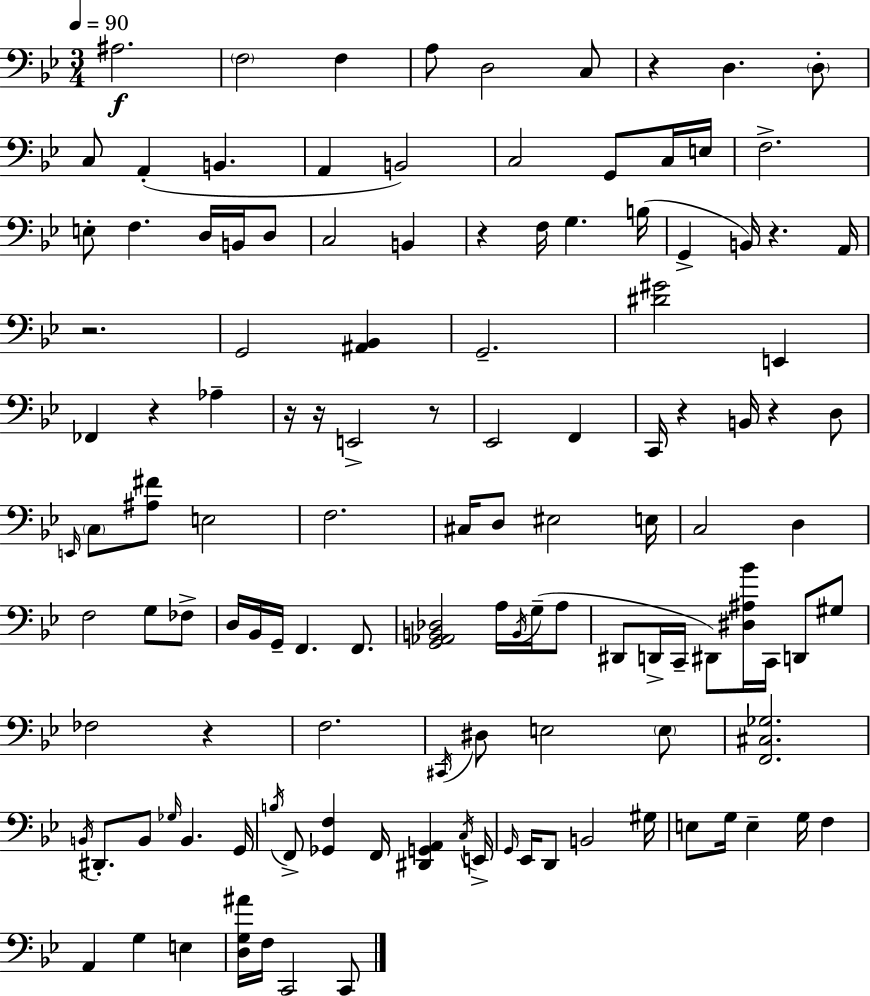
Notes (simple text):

A#3/h. F3/h F3/q A3/e D3/h C3/e R/q D3/q. D3/e C3/e A2/q B2/q. A2/q B2/h C3/h G2/e C3/s E3/s F3/h. E3/e F3/q. D3/s B2/s D3/e C3/h B2/q R/q F3/s G3/q. B3/s G2/q B2/s R/q. A2/s R/h. G2/h [A#2,Bb2]/q G2/h. [D#4,G#4]/h E2/q Fb2/q R/q Ab3/q R/s R/s E2/h R/e Eb2/h F2/q C2/s R/q B2/s R/q D3/e {E2/s} C3/e [A#3,F#4]/e E3/h F3/h. C#3/s D3/e E#3/h E3/s C3/h D3/q F3/h G3/e Fb3/e D3/s Bb2/s G2/s F2/q. F2/e. [G2,Ab2,B2,Db3]/h A3/s {B2/s} G3/s A3/e D#2/e D2/s C2/s D#2/e [D#3,A#3,Bb4]/s C2/s D2/e G#3/e Fb3/h R/q F3/h. {C#2/s} D#3/e E3/h E3/e [F2,C#3,Gb3]/h. {B2/s} D#2/e. B2/e {Gb3/s} B2/q. G2/s {B3/s} F2/e [Gb2,F3]/q F2/s [D#2,G2,A2]/q {C3/s} E2/s {G2/s} Eb2/s D2/e B2/h G#3/s E3/e G3/s E3/q G3/s F3/q A2/q G3/q E3/q [D3,G3,A#4]/s F3/s C2/h C2/e